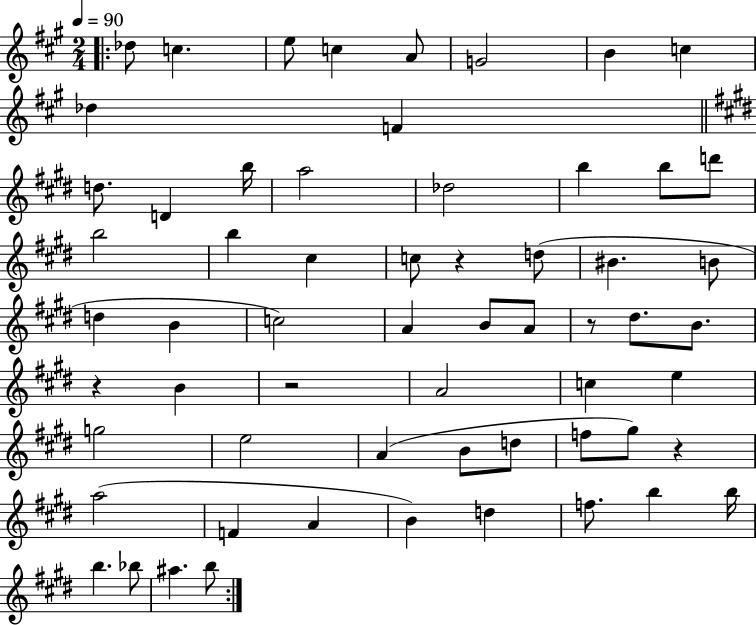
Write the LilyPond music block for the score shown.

{
  \clef treble
  \numericTimeSignature
  \time 2/4
  \key a \major
  \tempo 4 = 90
  \repeat volta 2 { \bar ".|:" des''8 c''4. | e''8 c''4 a'8 | g'2 | b'4 c''4 | \break des''4 f'4 | \bar "||" \break \key e \major d''8. d'4 b''16 | a''2 | des''2 | b''4 b''8 d'''8 | \break b''2 | b''4 cis''4 | c''8 r4 d''8( | bis'4. b'8 | \break d''4 b'4 | c''2) | a'4 b'8 a'8 | r8 dis''8. b'8. | \break r4 b'4 | r2 | a'2 | c''4 e''4 | \break g''2 | e''2 | a'4( b'8 d''8 | f''8 gis''8) r4 | \break a''2( | f'4 a'4 | b'4) d''4 | f''8. b''4 b''16 | \break b''4. bes''8 | ais''4. b''8 | }
}